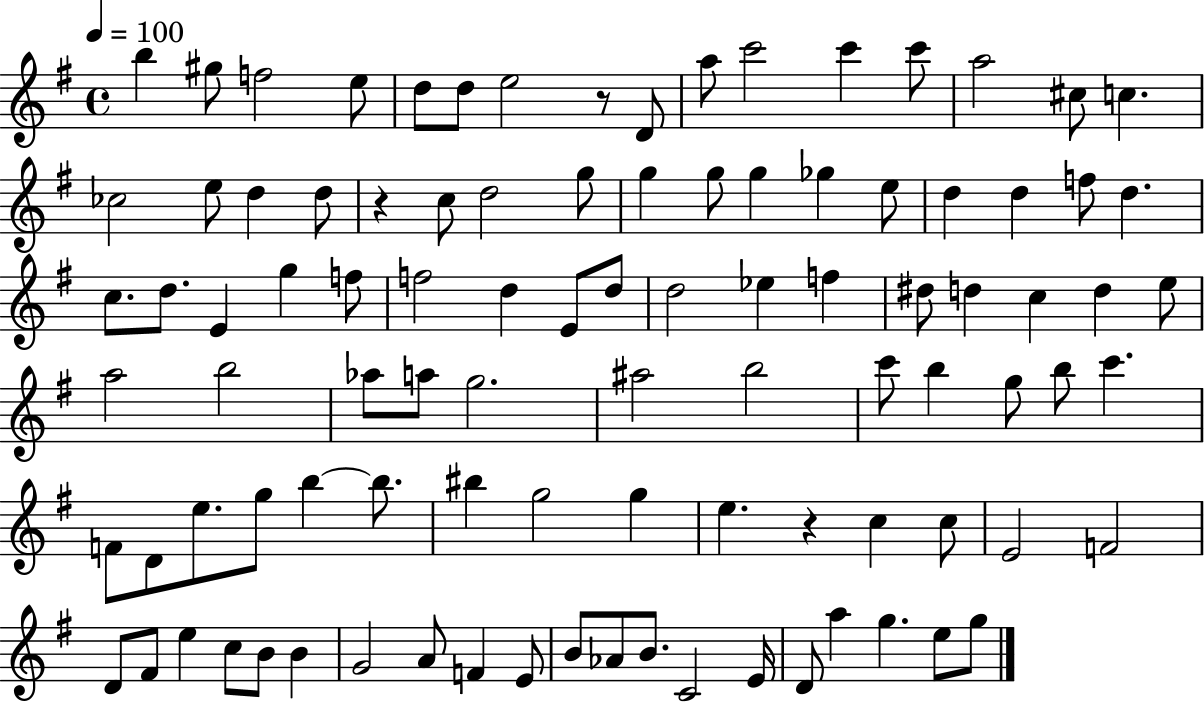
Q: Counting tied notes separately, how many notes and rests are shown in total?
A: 97